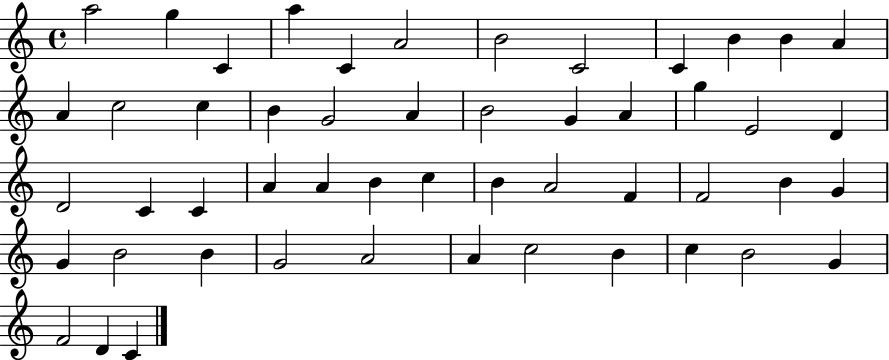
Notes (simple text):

A5/h G5/q C4/q A5/q C4/q A4/h B4/h C4/h C4/q B4/q B4/q A4/q A4/q C5/h C5/q B4/q G4/h A4/q B4/h G4/q A4/q G5/q E4/h D4/q D4/h C4/q C4/q A4/q A4/q B4/q C5/q B4/q A4/h F4/q F4/h B4/q G4/q G4/q B4/h B4/q G4/h A4/h A4/q C5/h B4/q C5/q B4/h G4/q F4/h D4/q C4/q